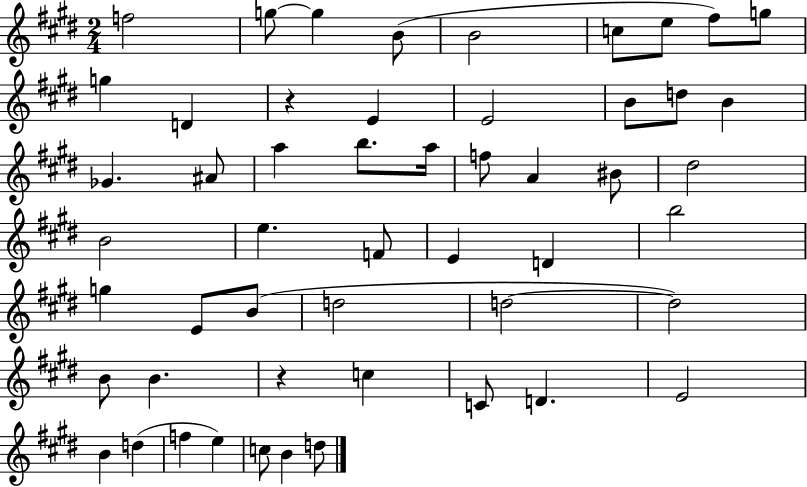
F5/h G5/e G5/q B4/e B4/h C5/e E5/e F#5/e G5/e G5/q D4/q R/q E4/q E4/h B4/e D5/e B4/q Gb4/q. A#4/e A5/q B5/e. A5/s F5/e A4/q B#4/e D#5/h B4/h E5/q. F4/e E4/q D4/q B5/h G5/q E4/e B4/e D5/h D5/h D5/h B4/e B4/q. R/q C5/q C4/e D4/q. E4/h B4/q D5/q F5/q E5/q C5/e B4/q D5/e